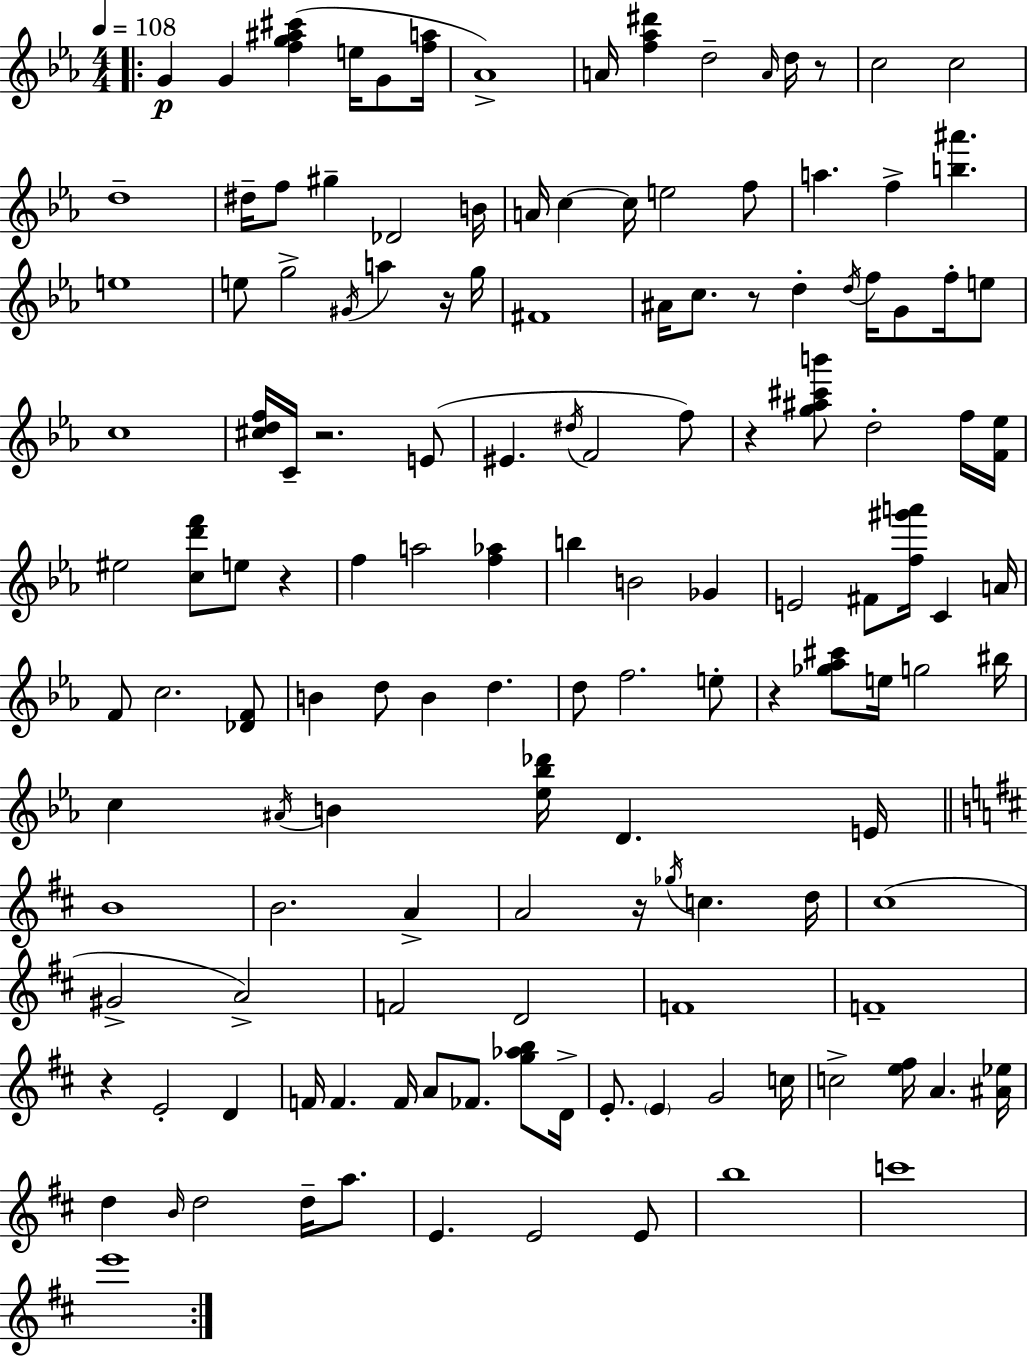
{
  \clef treble
  \numericTimeSignature
  \time 4/4
  \key c \minor
  \tempo 4 = 108
  \repeat volta 2 { \bar ".|:" g'4\p g'4 <f'' g'' ais'' cis'''>4( e''16 g'8 <f'' a''>16 | aes'1->) | a'16 <f'' aes'' dis'''>4 d''2-- \grace { a'16 } d''16 r8 | c''2 c''2 | \break d''1-- | dis''16-- f''8 gis''4-- des'2 b'16 | a'16 c''4~ c''16 e''2 f''8 | a''4. f''4-> <b'' ais'''>4. | \break e''1 | e''8 g''2-> \acciaccatura { gis'16 } a''4 r16 g''16 | fis'1 | ais'16 c''8. r8 d''4-. \acciaccatura { d''16 } f''16 g'8 f''16-. e''8 | \break c''1 | <cis'' d'' f''>16 c'16-- r2. e'8( | eis'4. \acciaccatura { dis''16 } f'2 f''8) | r4 <g'' ais'' cis''' b'''>8 d''2-. f''16 <f' ees''>16 | \break eis''2 <c'' d''' f'''>8 e''8 r4 | f''4 a''2 <f'' aes''>4 | b''4 b'2 ges'4 | e'2 fis'8 <f'' gis''' a'''>16 c'4 a'16 | \break f'8 c''2. <des' f'>8 | b'4 d''8 b'4 d''4. | d''8 f''2. e''8-. | r4 <ges'' aes'' cis'''>8 e''16 g''2 bis''16 | \break c''4 \acciaccatura { ais'16 } b'4 <ees'' bes'' des'''>16 d'4. e'16 | \bar "||" \break \key b \minor b'1 | b'2. a'4-> | a'2 r16 \acciaccatura { ges''16 } c''4. d''16 | cis''1( | \break gis'2-> a'2->) | f'2 d'2 | f'1 | f'1-- | \break r4 e'2-. d'4 | f'16 f'4. f'16 a'8 fes'8. <g'' aes'' b''>8 d'16-> | e'8.-. \parenthesize e'4 g'2 c''16 | c''2-> <e'' fis''>16 a'4. <ais' ees''>16 | \break d''4 \grace { b'16 } d''2 d''16-- a''8. | e'4. e'2 e'8 | b''1 | c'''1 | \break e'''1 | }
}